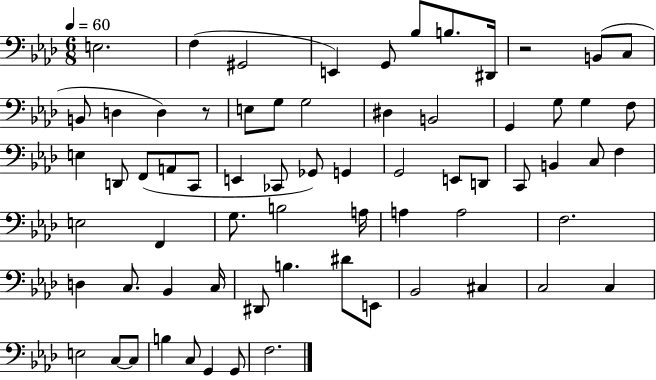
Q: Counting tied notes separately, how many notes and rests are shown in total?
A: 68